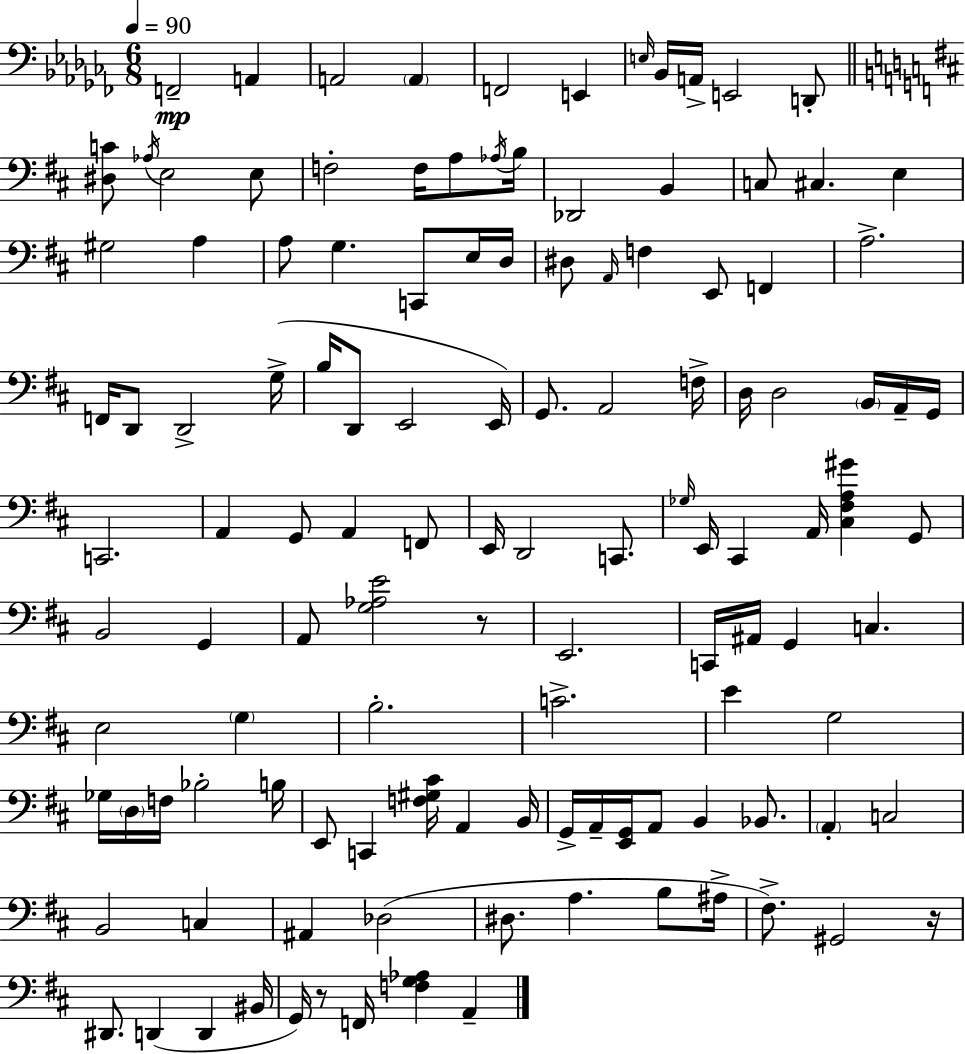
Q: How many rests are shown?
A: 3